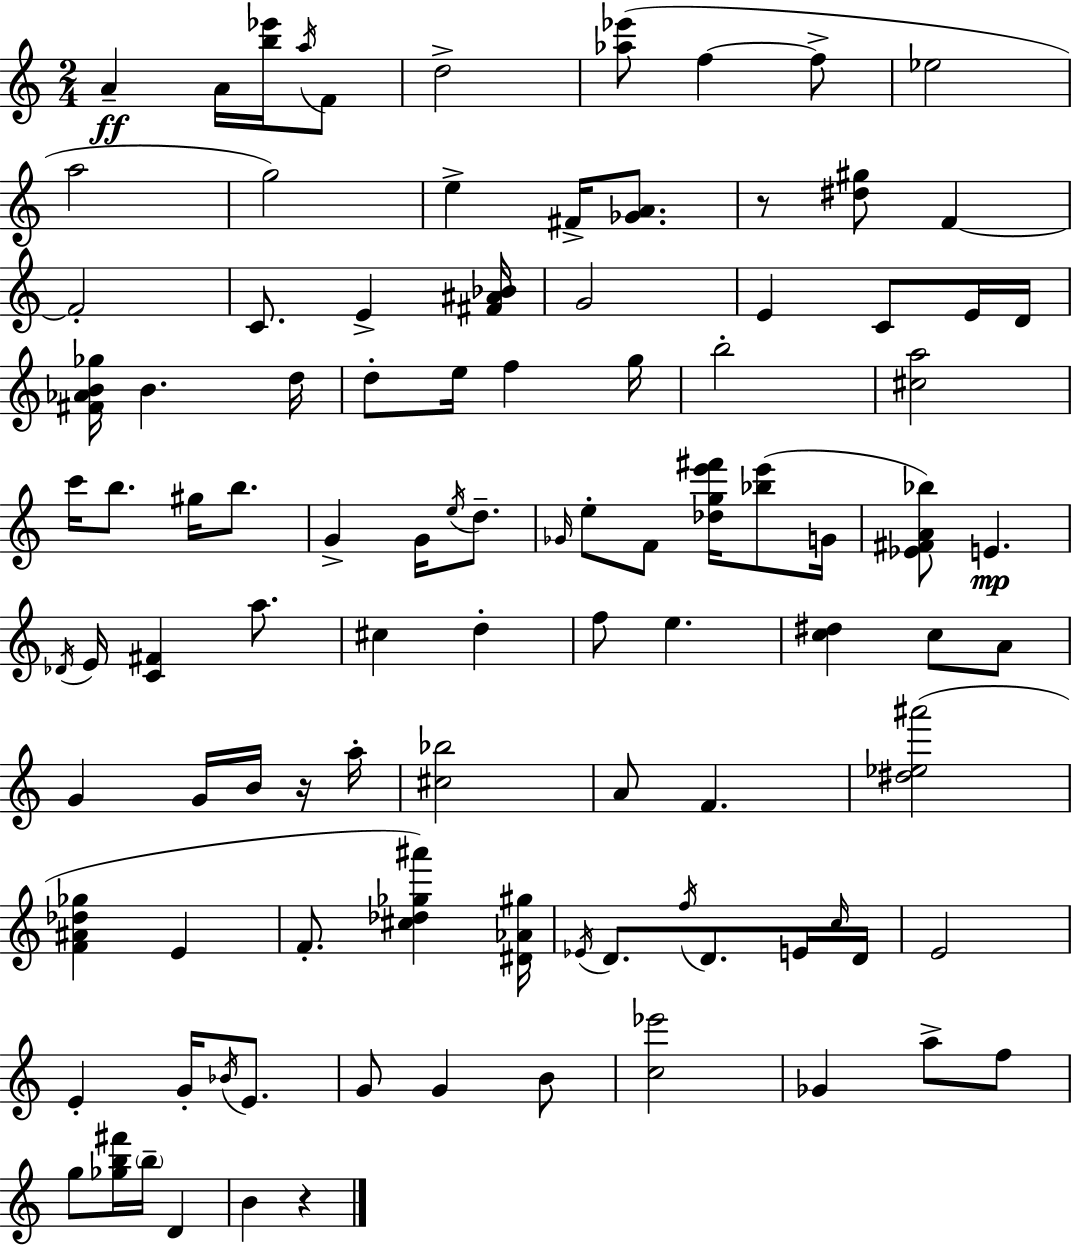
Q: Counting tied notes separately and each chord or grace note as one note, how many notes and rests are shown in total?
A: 102